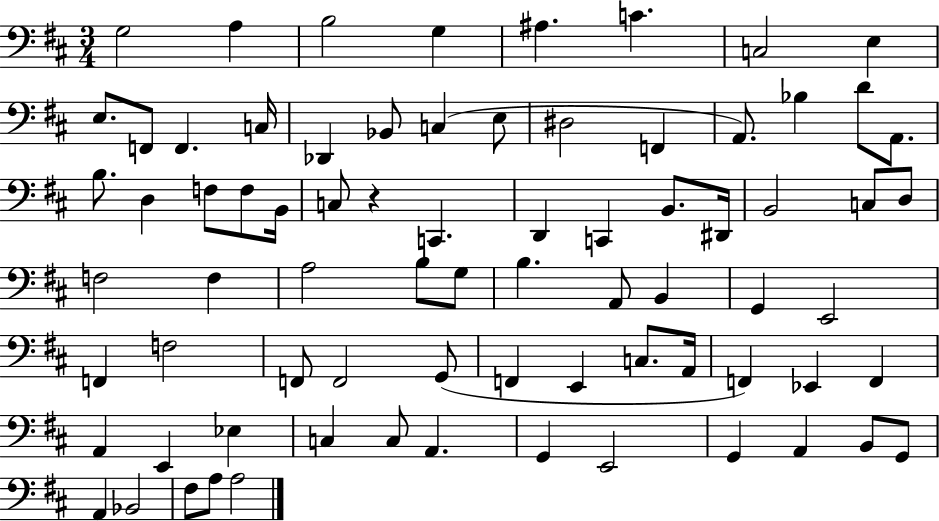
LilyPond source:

{
  \clef bass
  \numericTimeSignature
  \time 3/4
  \key d \major
  g2 a4 | b2 g4 | ais4. c'4. | c2 e4 | \break e8. f,8 f,4. c16 | des,4 bes,8 c4( e8 | dis2 f,4 | a,8.) bes4 d'8 a,8. | \break b8. d4 f8 f8 b,16 | c8 r4 c,4. | d,4 c,4 b,8. dis,16 | b,2 c8 d8 | \break f2 f4 | a2 b8 g8 | b4. a,8 b,4 | g,4 e,2 | \break f,4 f2 | f,8 f,2 g,8( | f,4 e,4 c8. a,16 | f,4) ees,4 f,4 | \break a,4 e,4 ees4 | c4 c8 a,4. | g,4 e,2 | g,4 a,4 b,8 g,8 | \break a,4 bes,2 | fis8 a8 a2 | \bar "|."
}